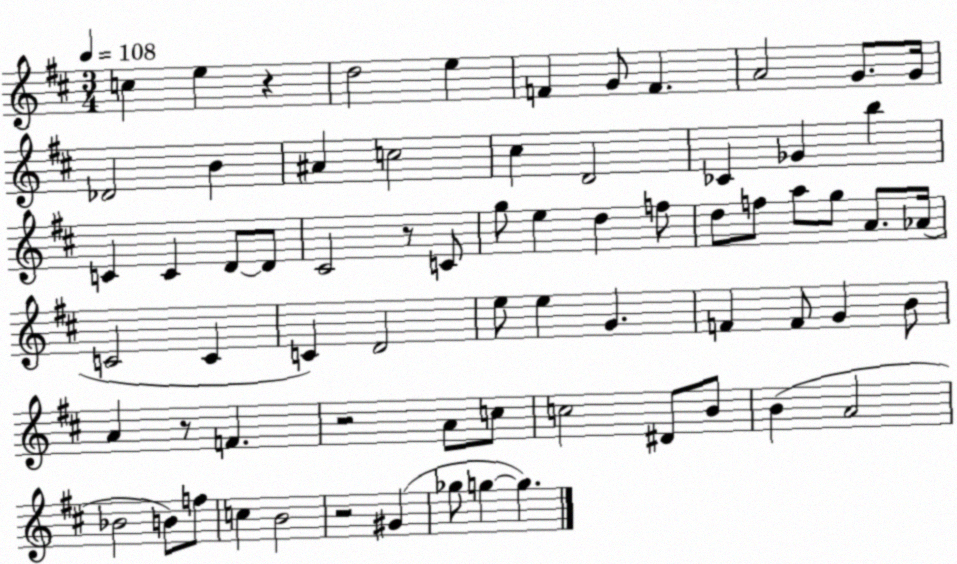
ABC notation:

X:1
T:
M:3/4
L:1/8
Q:1/4=108
K:D
=c2 e2 z2 | d4 e2 | =F2 G =F3 | A4 G3/2 G/2 |
_D4 B2 | ^A2 =c4 | c2 D4 | _C2 _G2 b2 |
=C2 =C2 D- D | C4 z =C | g e2 d2 =f | d =f a g A3/2 (_A/2 |
=C4 =C2 | =C2) D4 | e e2 G3 | =F2 =F G2 B |
A2 z =F3 | z4 A =c | =c4 ^D B | (B2 A4 |
_B4 =B) =f | =c2 B4 | z4 (^G2 | _g =g2- =g3) |]